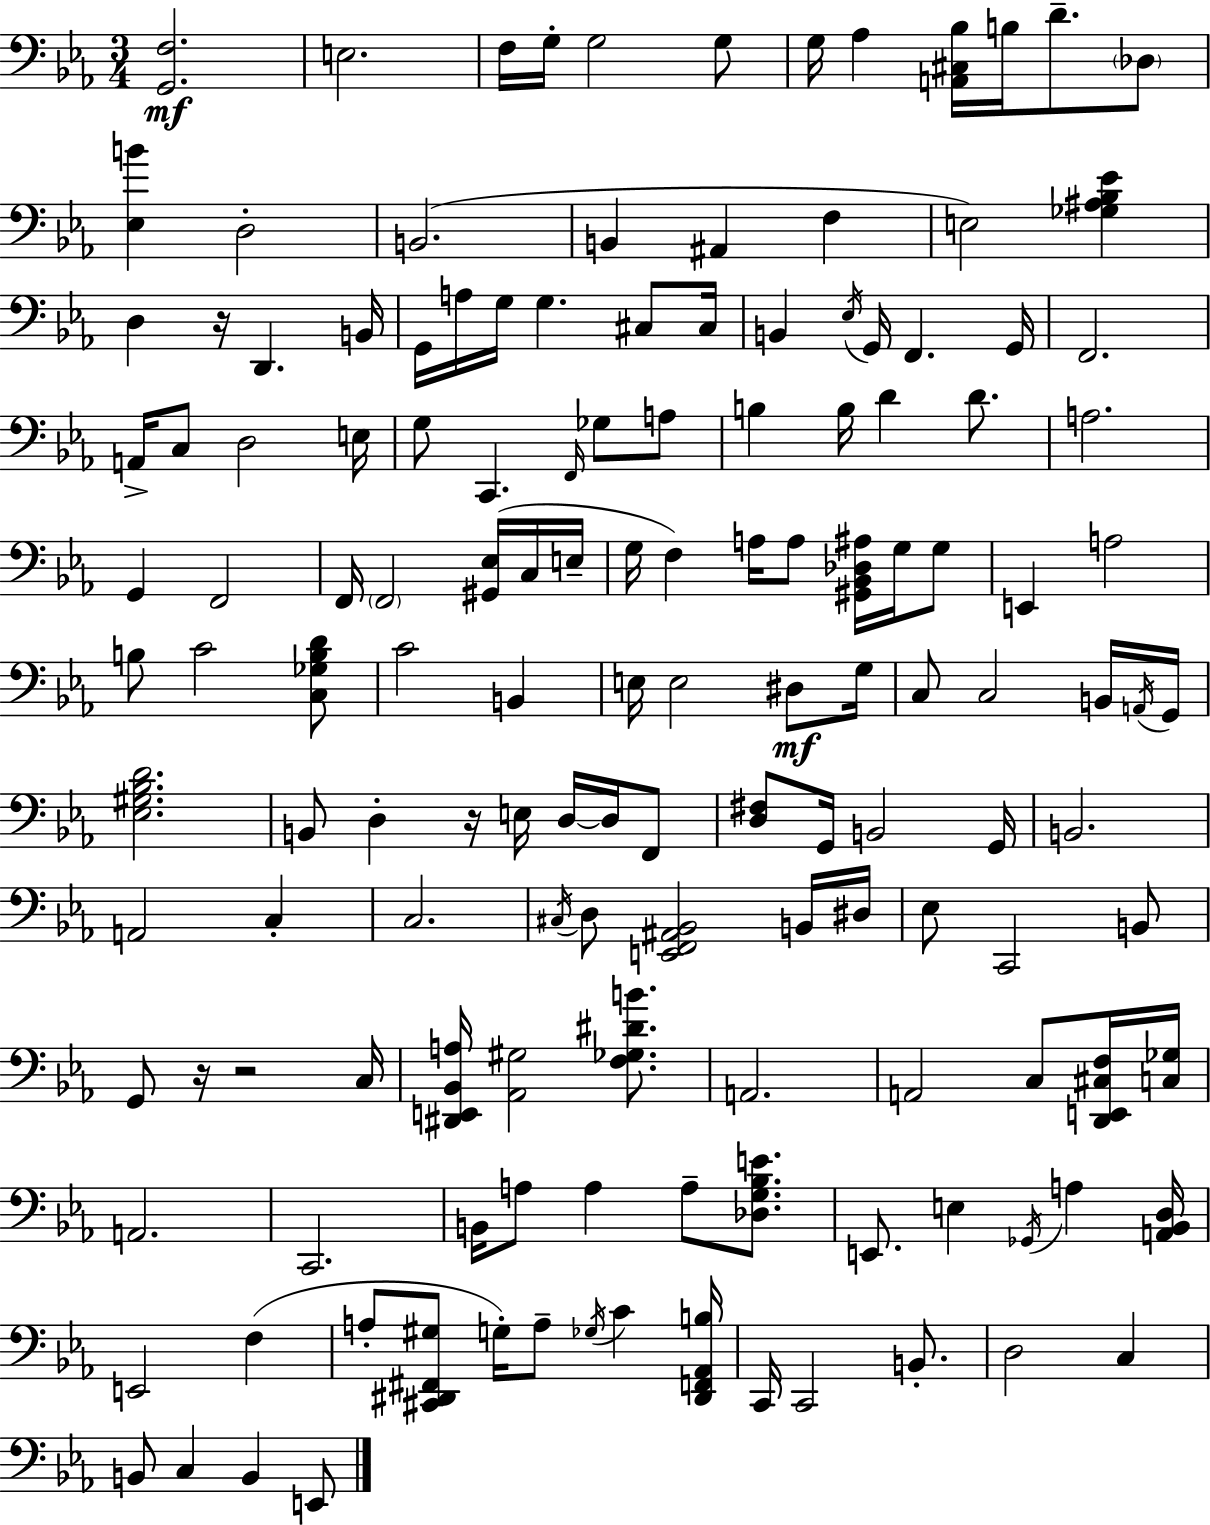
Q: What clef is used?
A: bass